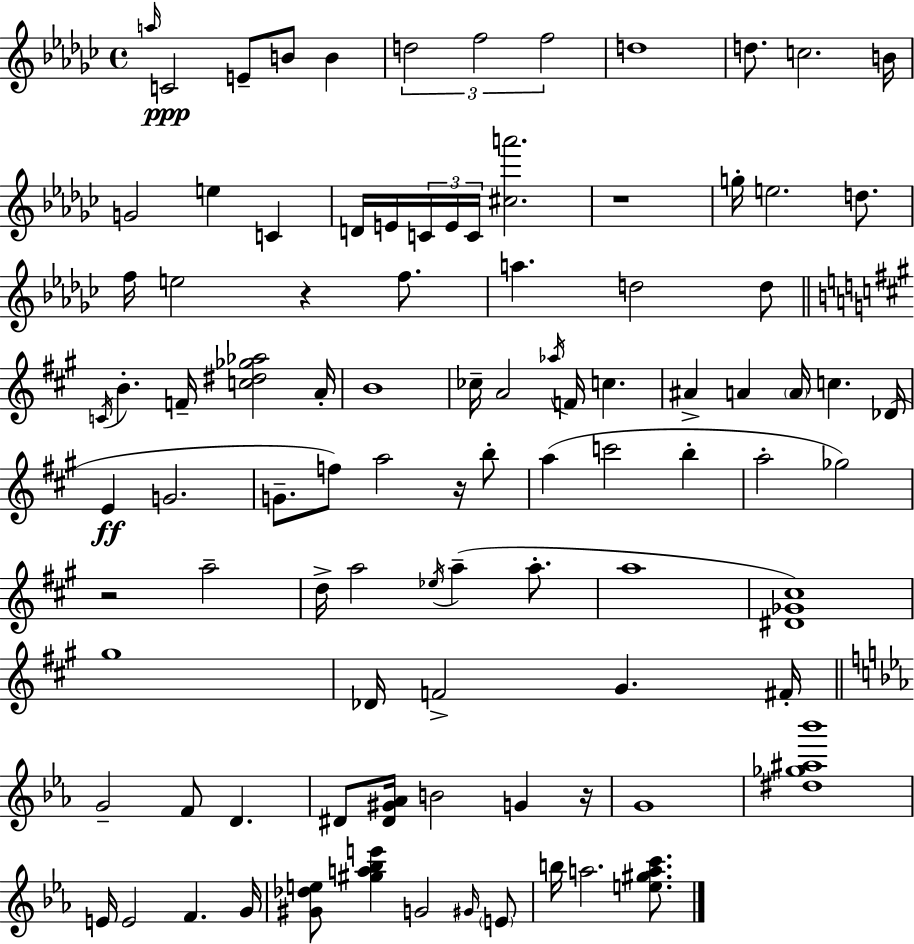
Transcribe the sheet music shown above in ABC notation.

X:1
T:
M:C
L:1/8
K:Ebm
{=a/2} !ppp!=C4 !tenuto!=E =B =B2 | (3=d4 f4 f4 | =d8 | =d3/2 =c6 =B/2 |
=G4 =e2 =C2 | =D/2 =E/2 (3=C/2 =E/2 =C/2 [^c=a']6 | z8 | .=g/2 =e6 =d3/2 |
f/2 =e4 z2 f3/2 | =a3 =d4 =d ||
K:A
{/=C/2} .B3 !tenuto!=F/2 [=c^d_g_a]4 .=A/2 | B8 | !tenuto!_c/2 A4 {/_a/2} =F/2 =c3 | !accent!^A2 =A2 =A/2 =c3 (_D/2 |
!ff!E2 =G6 | !tenuto!=G3/2 =f) a4 z/2 .b | (a2 =c'4 .b2 | .a4 _g4) |
z4 !tenuto!a4 | !accent!d/2 a4 {/_e/2} (!tenuto!a2 .a3/2 | a8 | [^D_Gc]8) |
g8 | _D/2 !accent!=F4 G3 .^F/2 ||
K:Cm
!tenuto!G4 F D3 | ^D [^D^GA]/2 =B4 =G2 z/2 | G8 | [^d_g^ab']8 |
=E/2 =E4 F3 G/2 | [^G_d=e] [^g=ab=e']2 =G4 {^G/2} =E | =b/2 =a6 [=e^g=ac']3/2 |]